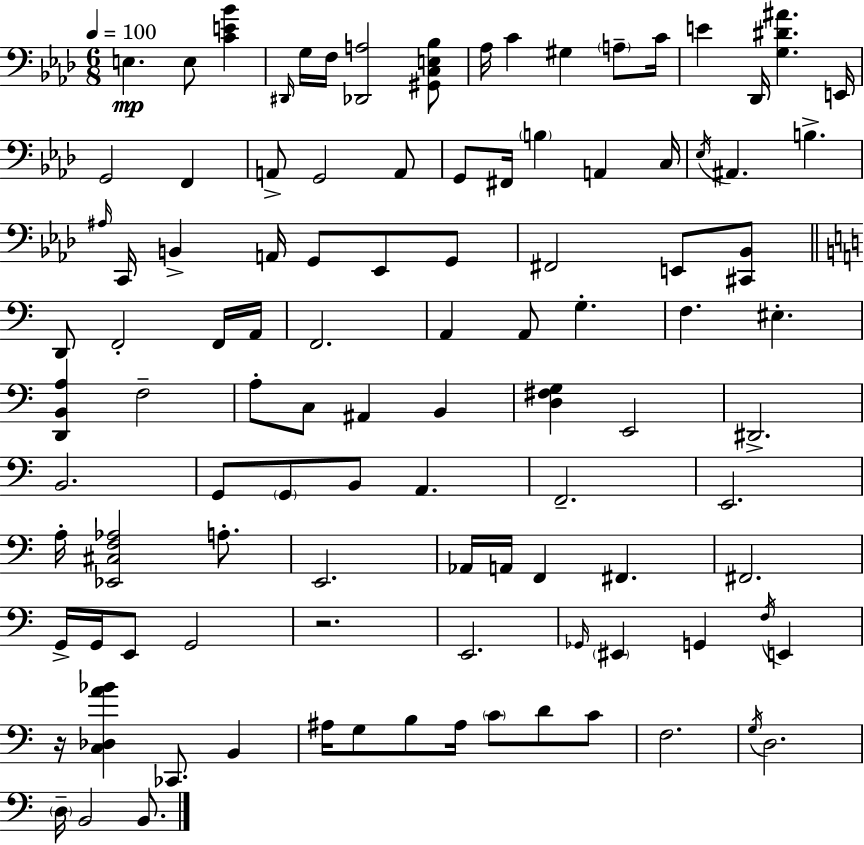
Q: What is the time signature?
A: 6/8